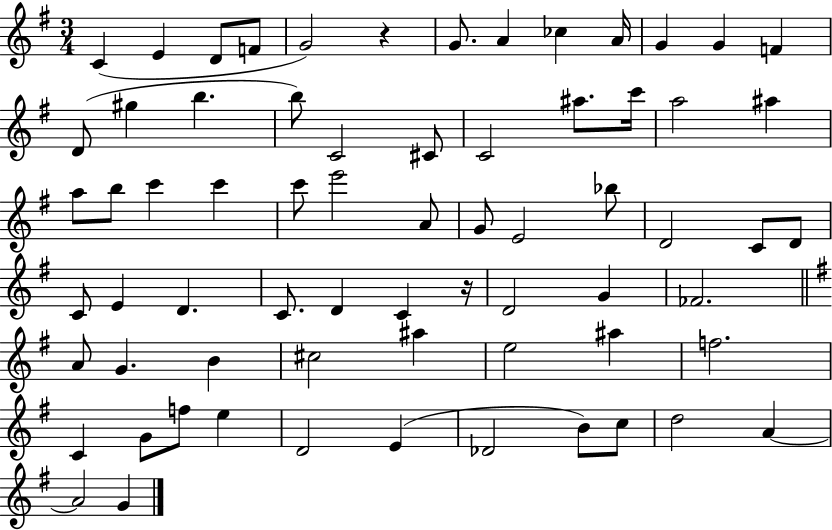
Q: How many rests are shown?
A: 2